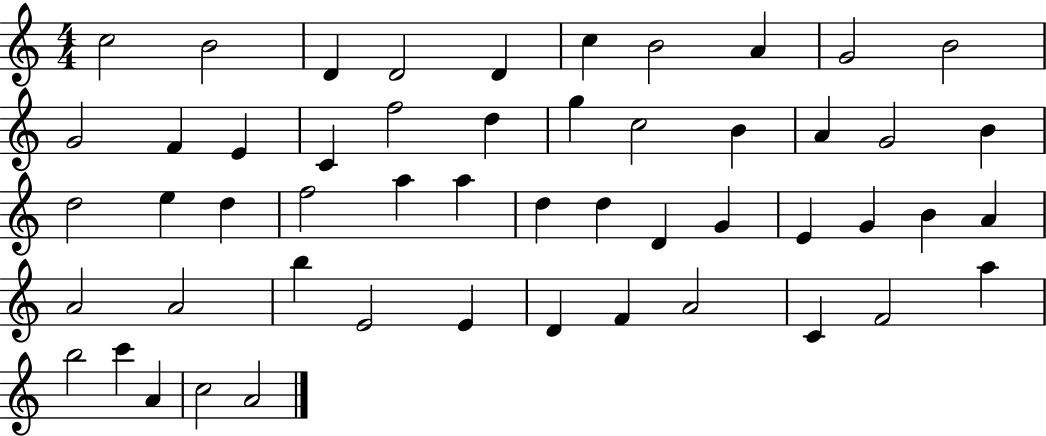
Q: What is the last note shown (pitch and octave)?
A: A4